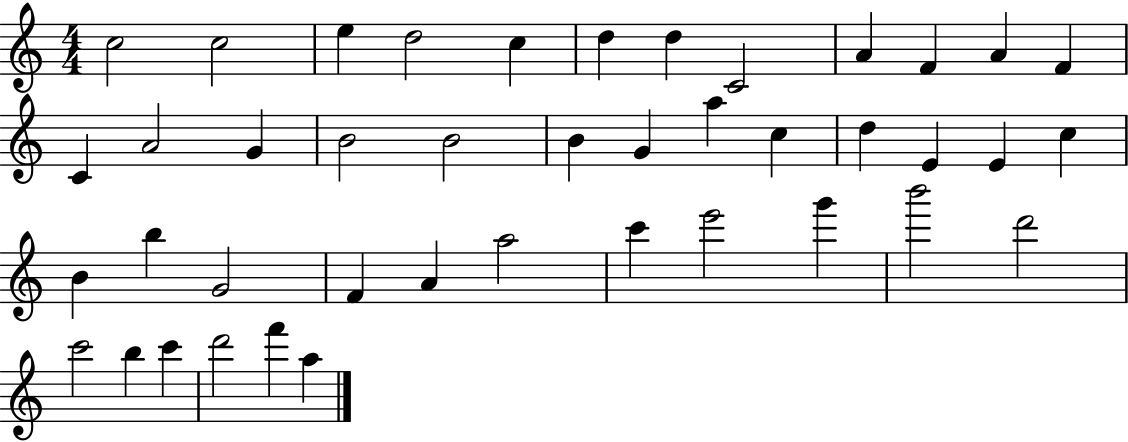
C5/h C5/h E5/q D5/h C5/q D5/q D5/q C4/h A4/q F4/q A4/q F4/q C4/q A4/h G4/q B4/h B4/h B4/q G4/q A5/q C5/q D5/q E4/q E4/q C5/q B4/q B5/q G4/h F4/q A4/q A5/h C6/q E6/h G6/q B6/h D6/h C6/h B5/q C6/q D6/h F6/q A5/q